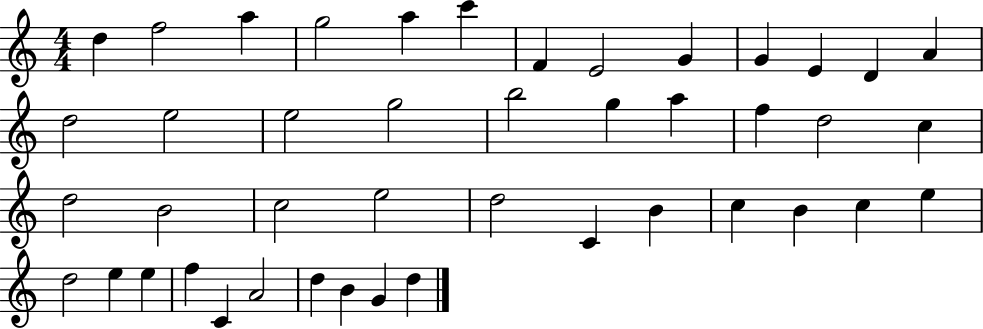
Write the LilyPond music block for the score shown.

{
  \clef treble
  \numericTimeSignature
  \time 4/4
  \key c \major
  d''4 f''2 a''4 | g''2 a''4 c'''4 | f'4 e'2 g'4 | g'4 e'4 d'4 a'4 | \break d''2 e''2 | e''2 g''2 | b''2 g''4 a''4 | f''4 d''2 c''4 | \break d''2 b'2 | c''2 e''2 | d''2 c'4 b'4 | c''4 b'4 c''4 e''4 | \break d''2 e''4 e''4 | f''4 c'4 a'2 | d''4 b'4 g'4 d''4 | \bar "|."
}